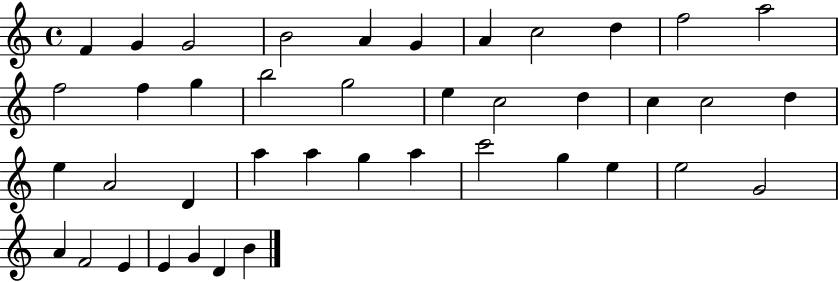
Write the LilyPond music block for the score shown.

{
  \clef treble
  \time 4/4
  \defaultTimeSignature
  \key c \major
  f'4 g'4 g'2 | b'2 a'4 g'4 | a'4 c''2 d''4 | f''2 a''2 | \break f''2 f''4 g''4 | b''2 g''2 | e''4 c''2 d''4 | c''4 c''2 d''4 | \break e''4 a'2 d'4 | a''4 a''4 g''4 a''4 | c'''2 g''4 e''4 | e''2 g'2 | \break a'4 f'2 e'4 | e'4 g'4 d'4 b'4 | \bar "|."
}